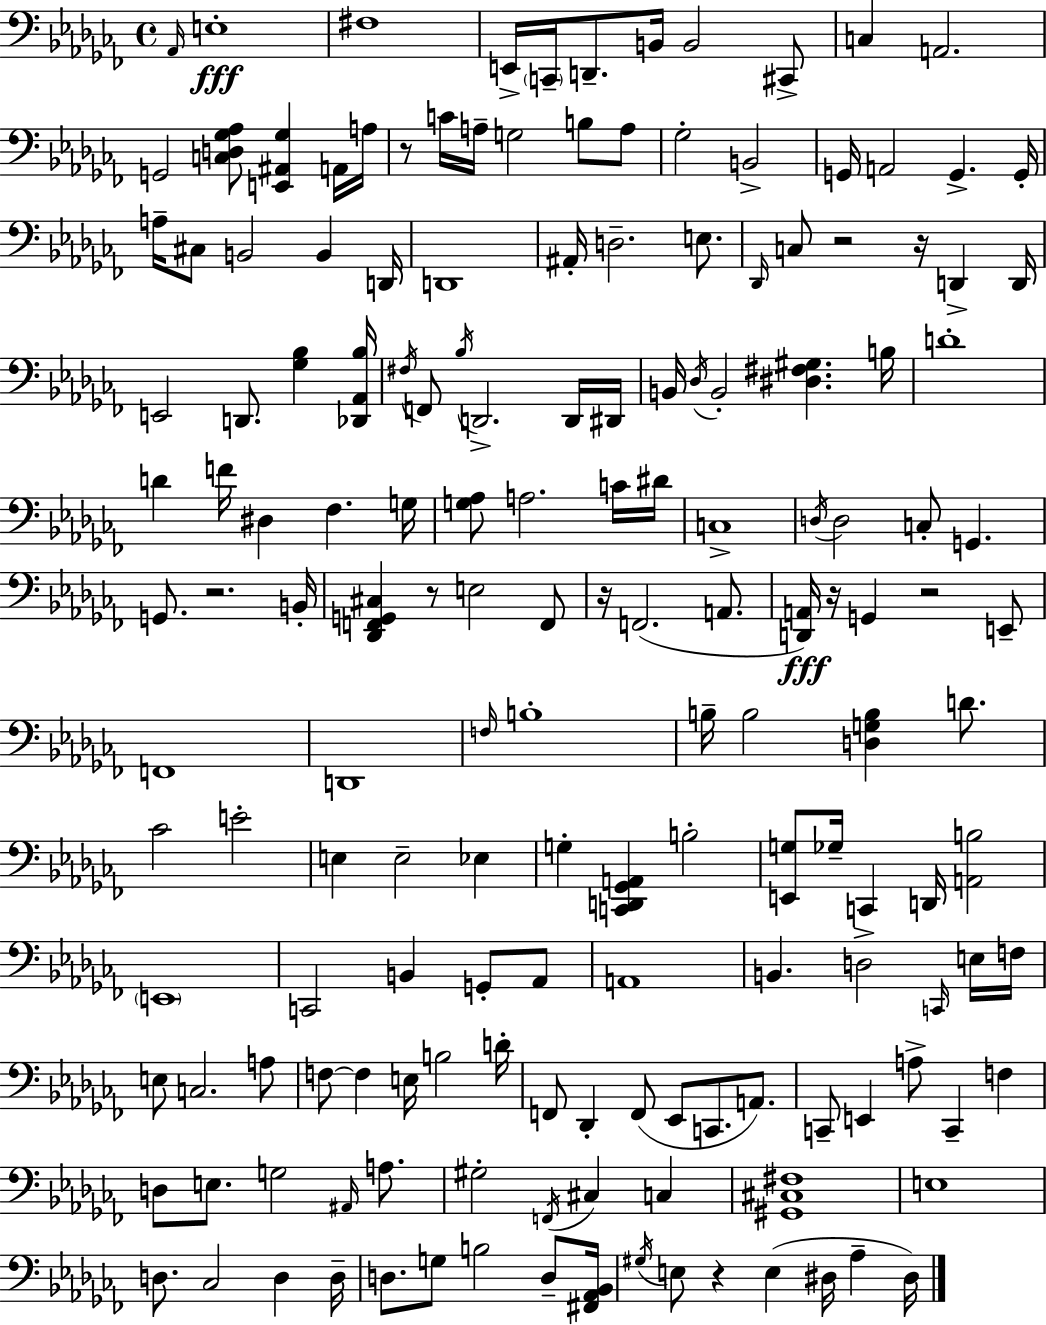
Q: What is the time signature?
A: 4/4